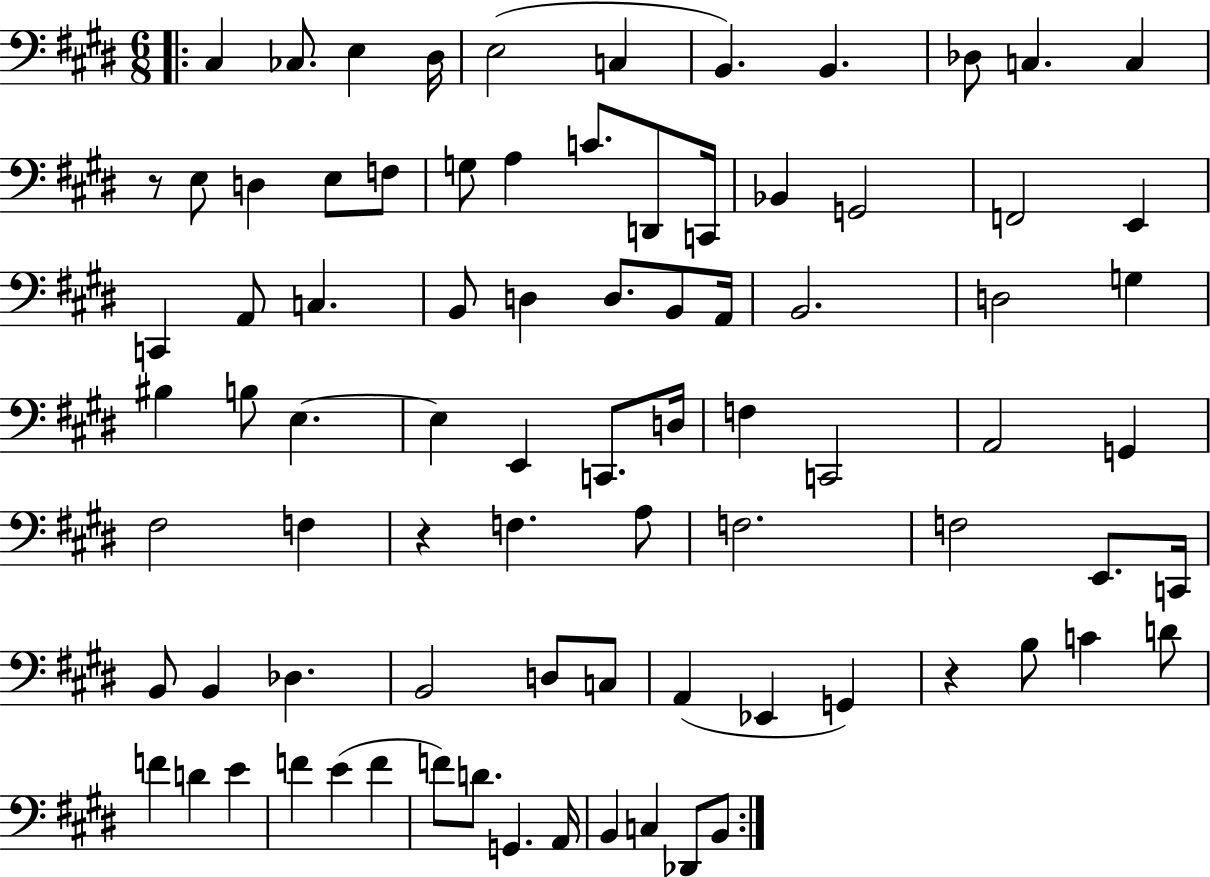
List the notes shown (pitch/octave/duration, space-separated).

C#3/q Cb3/e. E3/q D#3/s E3/h C3/q B2/q. B2/q. Db3/e C3/q. C3/q R/e E3/e D3/q E3/e F3/e G3/e A3/q C4/e. D2/e C2/s Bb2/q G2/h F2/h E2/q C2/q A2/e C3/q. B2/e D3/q D3/e. B2/e A2/s B2/h. D3/h G3/q B#3/q B3/e E3/q. E3/q E2/q C2/e. D3/s F3/q C2/h A2/h G2/q F#3/h F3/q R/q F3/q. A3/e F3/h. F3/h E2/e. C2/s B2/e B2/q Db3/q. B2/h D3/e C3/e A2/q Eb2/q G2/q R/q B3/e C4/q D4/e F4/q D4/q E4/q F4/q E4/q F4/q F4/e D4/e. G2/q. A2/s B2/q C3/q Db2/e B2/e